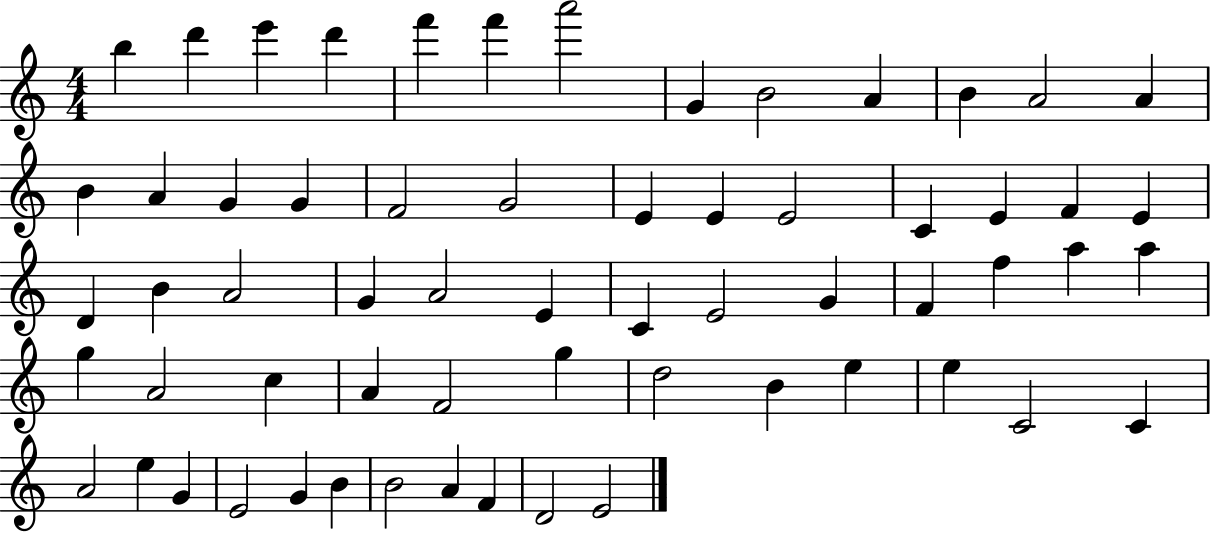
{
  \clef treble
  \numericTimeSignature
  \time 4/4
  \key c \major
  b''4 d'''4 e'''4 d'''4 | f'''4 f'''4 a'''2 | g'4 b'2 a'4 | b'4 a'2 a'4 | \break b'4 a'4 g'4 g'4 | f'2 g'2 | e'4 e'4 e'2 | c'4 e'4 f'4 e'4 | \break d'4 b'4 a'2 | g'4 a'2 e'4 | c'4 e'2 g'4 | f'4 f''4 a''4 a''4 | \break g''4 a'2 c''4 | a'4 f'2 g''4 | d''2 b'4 e''4 | e''4 c'2 c'4 | \break a'2 e''4 g'4 | e'2 g'4 b'4 | b'2 a'4 f'4 | d'2 e'2 | \break \bar "|."
}